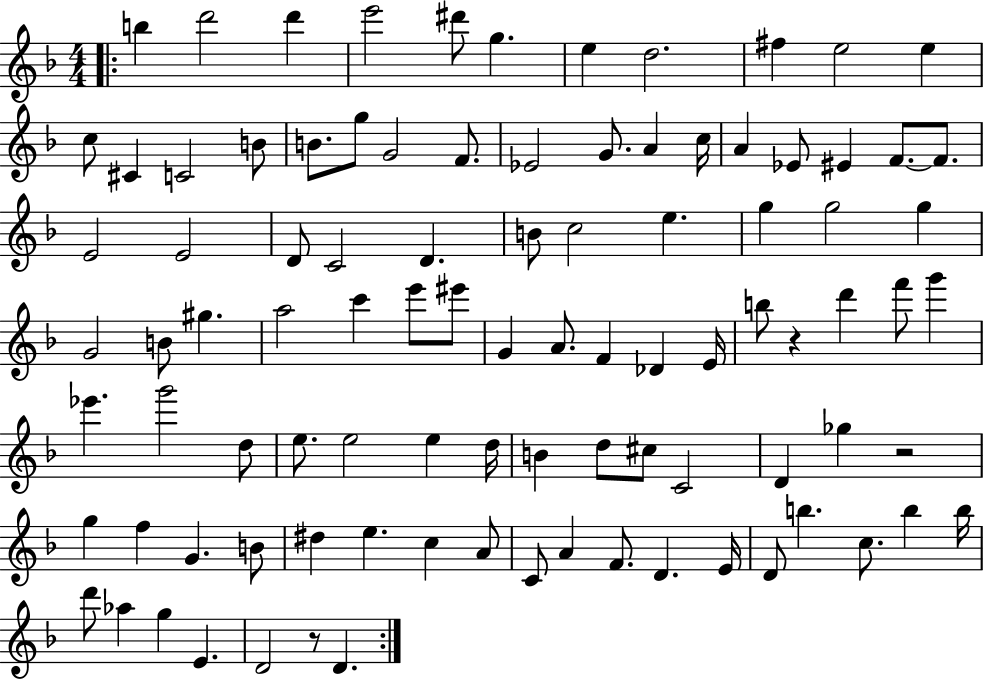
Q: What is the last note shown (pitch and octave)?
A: D4